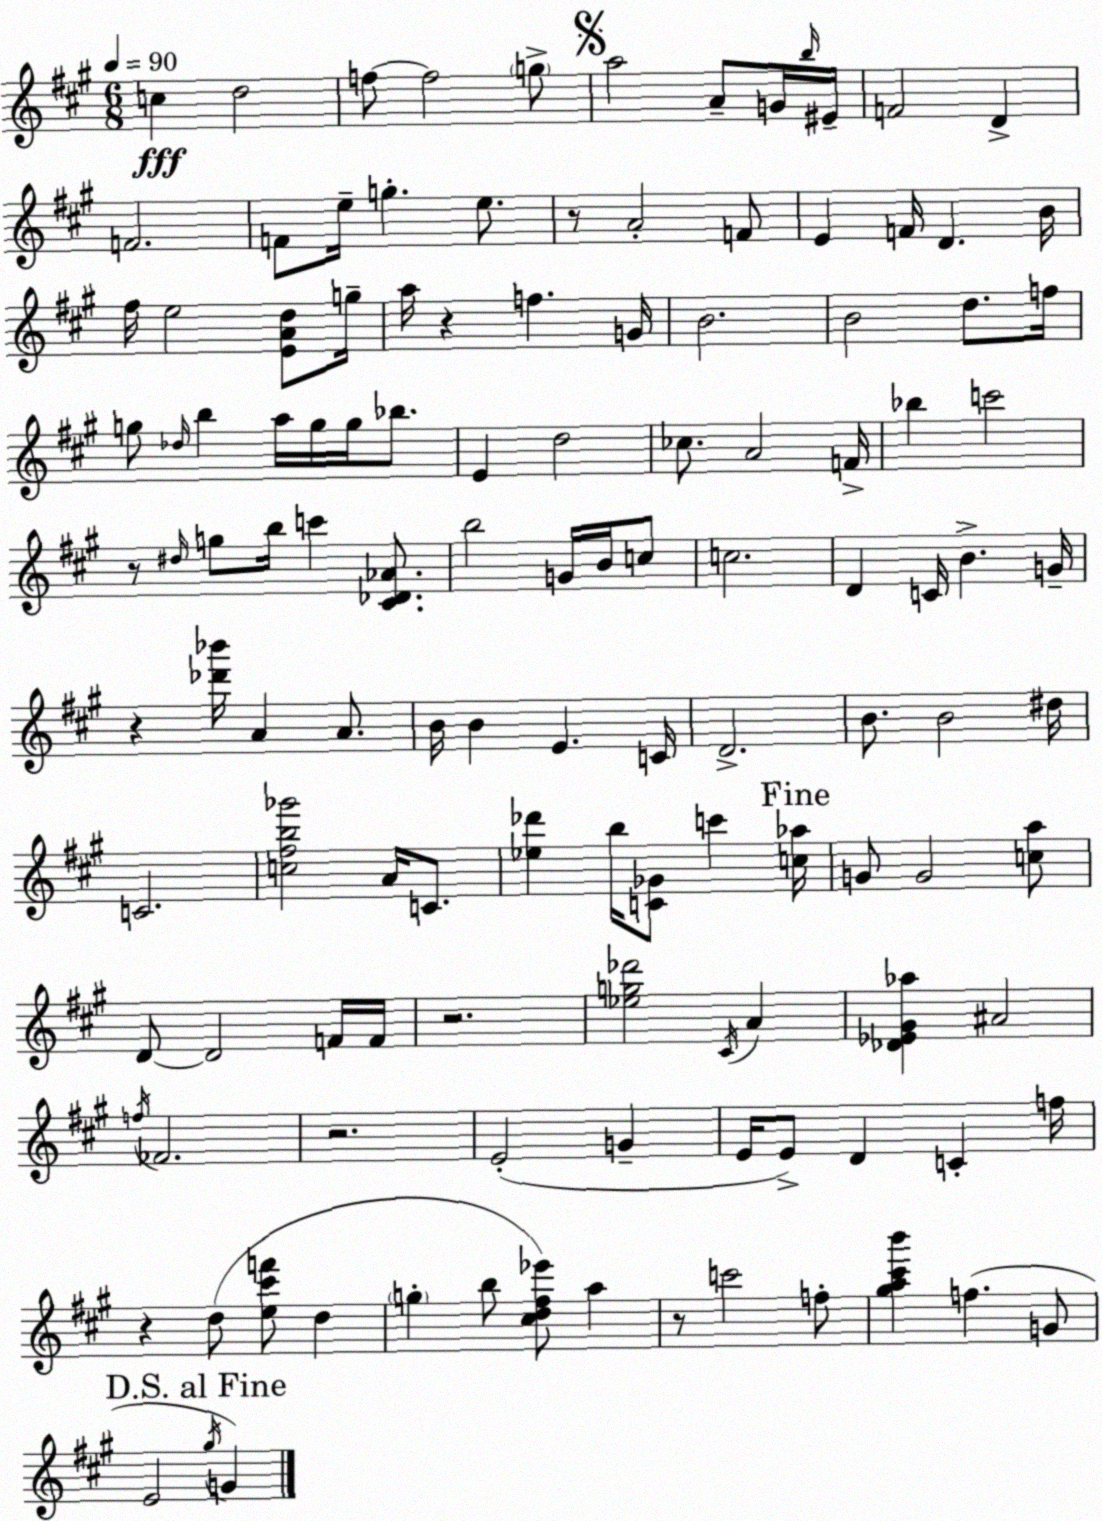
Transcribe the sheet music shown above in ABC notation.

X:1
T:
M:6/8
L:1/8
Q:1/4=90
K:A
!fff!=c2 d4 | =f- =f4 !accent!=g !segno!| a4 !tenuto!A =G/2 {b/2} !tenuto!^E/2 | =F4 !accent!D2 |
=F6 | =F !tenuto!e/2 .=g3 e3/2 | z .A4 =F | E2 =F/2 D3 B/2 |
f/2 e4 [EAd] !tenuto!=g/2 | a/2 z2 =f3 =G/2 | B6 | B4 d3/2 =f/2 |
=g {_d/2} b2 a/2 =g/2 =g/2 _b3/2 | E2 d4 | _c3/2 A4 !accent!=F/2 | _b2 =c'4 |
z {^d/2} =g b/2 =c'2 [^C_D_A]3/2 | b4 =G/2 B/2 =c | =c6 | D2 =C/2 !accent!B3 !tenuto!=G/2 |
z2 [_d'_b']/2 A2 A3/2 | B/2 B2 E3 =C/2 | !accent!D6 | B3/2 B4 ^d/2 |
=C6 | [=cfb_g']4 A/2 =C3/2 | [_e_d']2 b/2 [=C_G] =c'2 [=c_a]/2 "^Fine"| =G =G4 [=ca] |
D- D4 =F/2 =F/2 | z6 | [_e=g_d']4 {/C/2} A2 | [_D_EG_a]2 ^A4 |
{/=f/2} _F6 | z6 | (.E4 !tenuto!=G2 | E/2 !accent!E) D2 .=C2 =f/2 |
z2 (d [ec'=f'] d2 | .=g2 b [cdf_e']) a2 | z =c'4 .=f | [gac'b']2 (=f3 =G |
E4 {/g/2} =G2) "^D.S. al Fine"|]